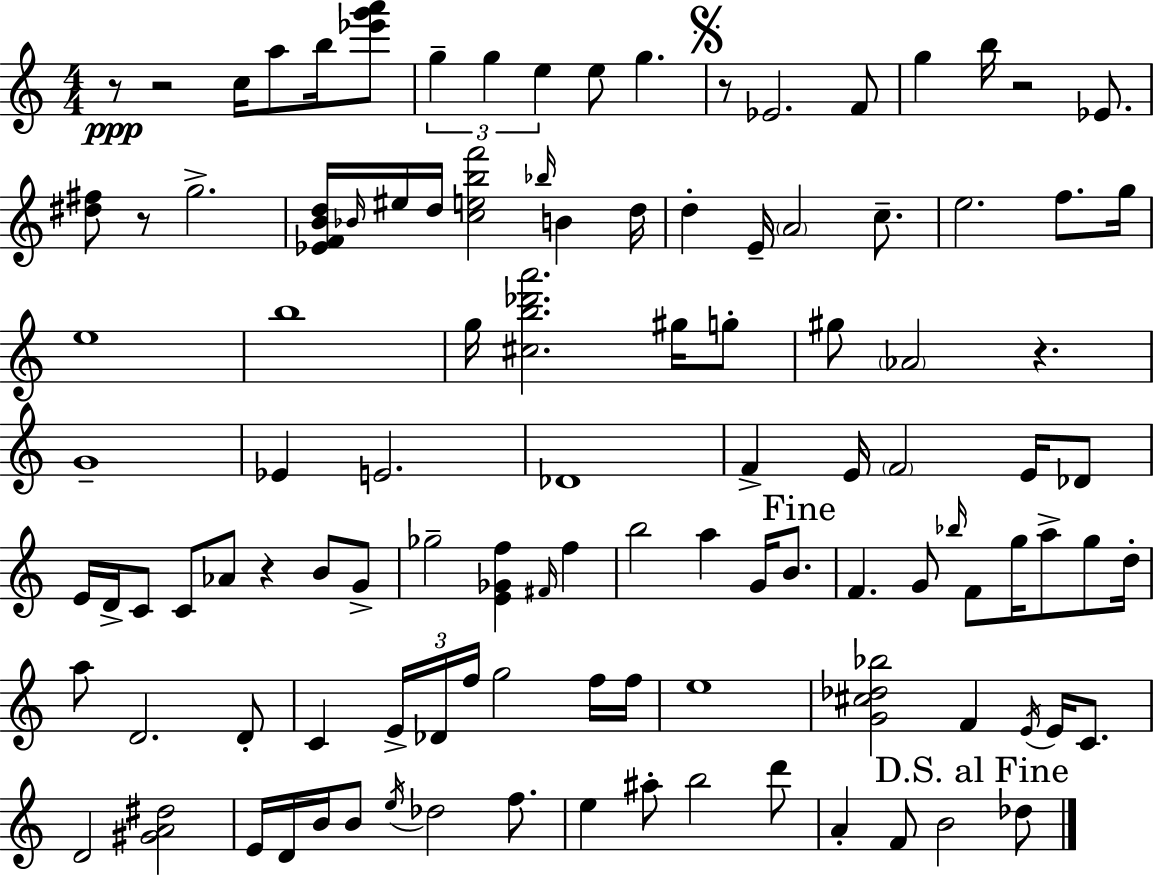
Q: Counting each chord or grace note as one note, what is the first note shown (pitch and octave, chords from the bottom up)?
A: C5